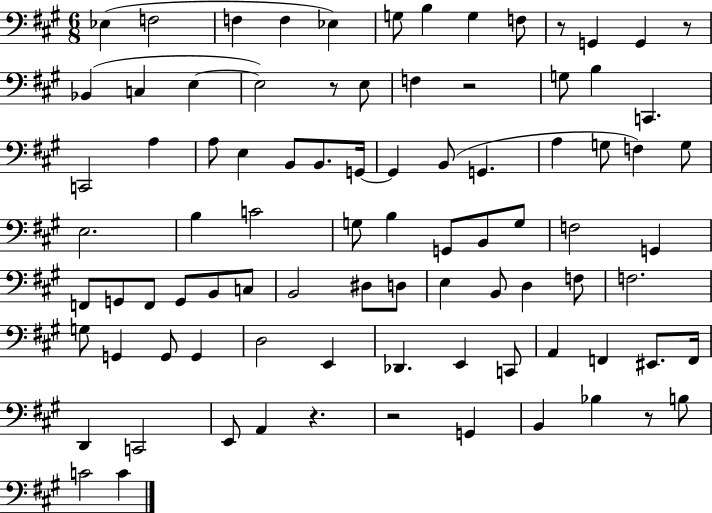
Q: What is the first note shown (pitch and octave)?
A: Eb3